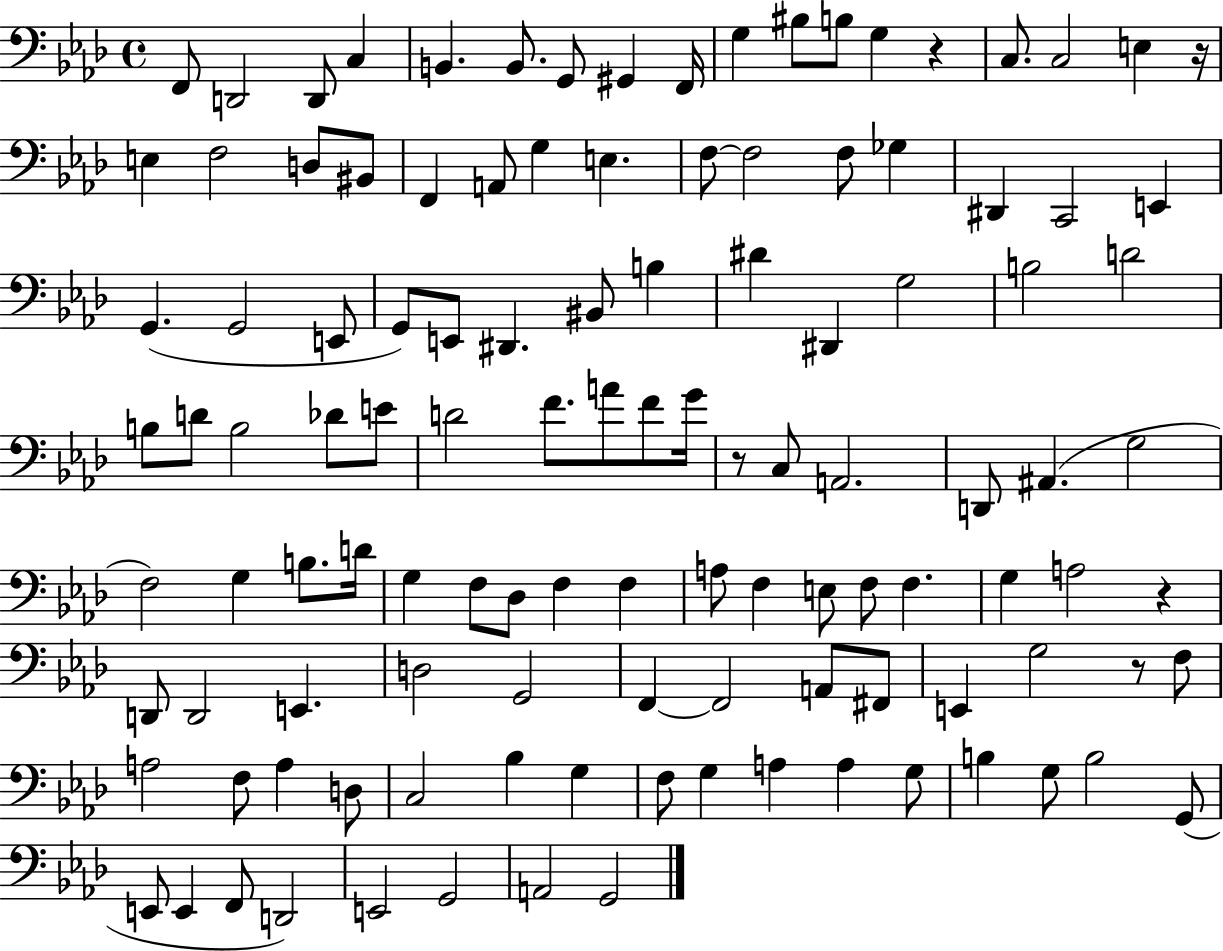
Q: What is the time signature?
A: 4/4